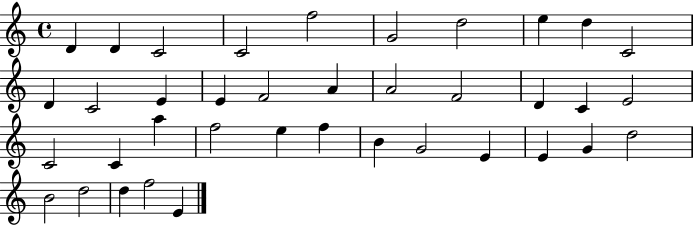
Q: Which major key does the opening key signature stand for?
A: C major